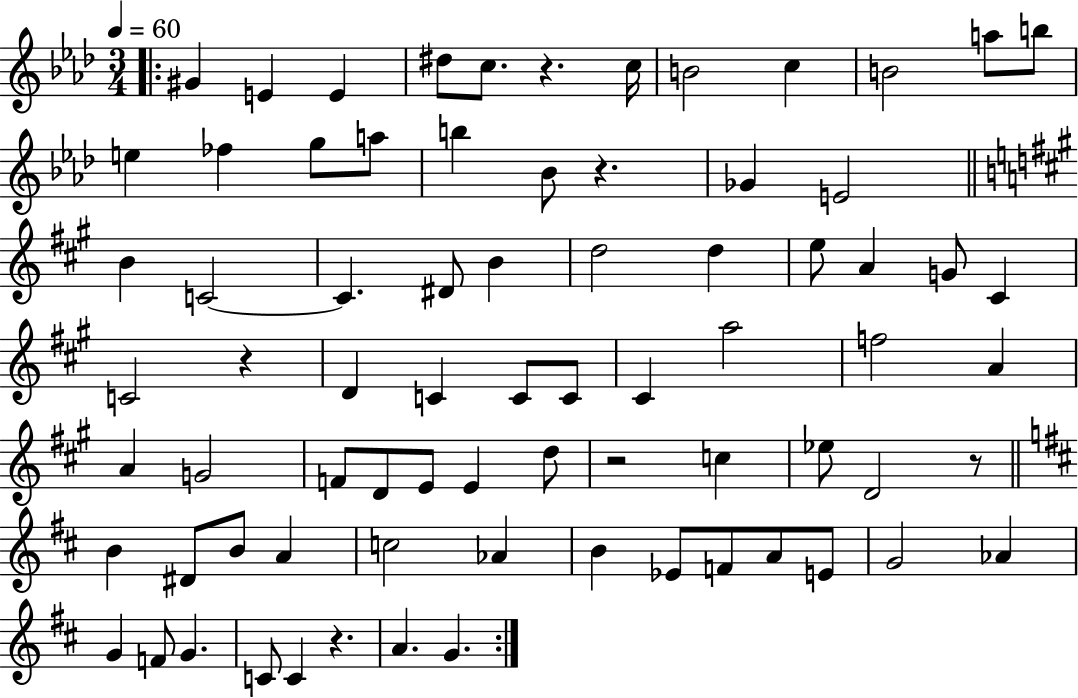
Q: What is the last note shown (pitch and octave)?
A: G4